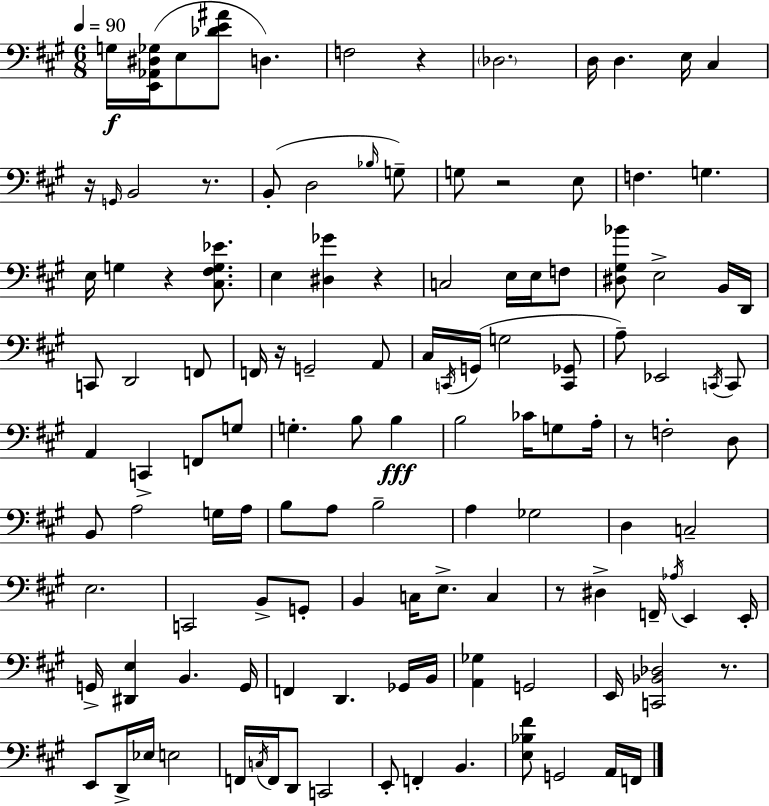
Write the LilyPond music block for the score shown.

{
  \clef bass
  \numericTimeSignature
  \time 6/8
  \key a \major
  \tempo 4 = 90
  g16\f <e, aes, dis ges>16( e8 <des' e' ais'>8 d4.) | f2 r4 | \parenthesize des2. | d16 d4. e16 cis4 | \break r16 \grace { g,16 } b,2 r8. | b,8-.( d2 \grace { bes16 }) g8-- | g8 r2 e8 | f4. g4. | \break e16 g4 r4 <cis fis g ees'>8. | e4 <dis ges'>4 r4 | c2 e16 e16 f8 | <dis gis bes'>8 e2-> b,16 d,16 | \break c,8 d,2 f,8 | f,16 r16 g,2-- a,8 | cis16 \acciaccatura { c,16 }( g,16 g2 <c, ges,>8 | a8--) ees,2 \acciaccatura { c,16 } c,8 | \break a,4 c,4-> f,8 g8 | g4.-. b8 b4\fff | b2 ces'16 g8 a16-. | r8 f2-. d8 | \break b,8 a2 g16 a16 | b8 a8 b2-- | a4 ges2 | d4 c2-- | \break e2. | c,2 b,8-> g,8-. | b,4 c16 e8.-> c4 | r8 dis4-> f,16-- \acciaccatura { aes16 } e,4 e,16-. | \break g,16-> <dis, e>4 b,4. g,16 | f,4 d,4. ges,16 b,16 | <a, ges>4 g,2 | e,16 <c, bes, des>2 r8. | \break e,8 d,16-> ees16 e2 | f,16 \acciaccatura { c16 } f,16 d,8 c,2 | e,8-. f,4-. b,4. | <e bes fis'>8 g,2 a,16 f,16 | \break \bar "|."
}